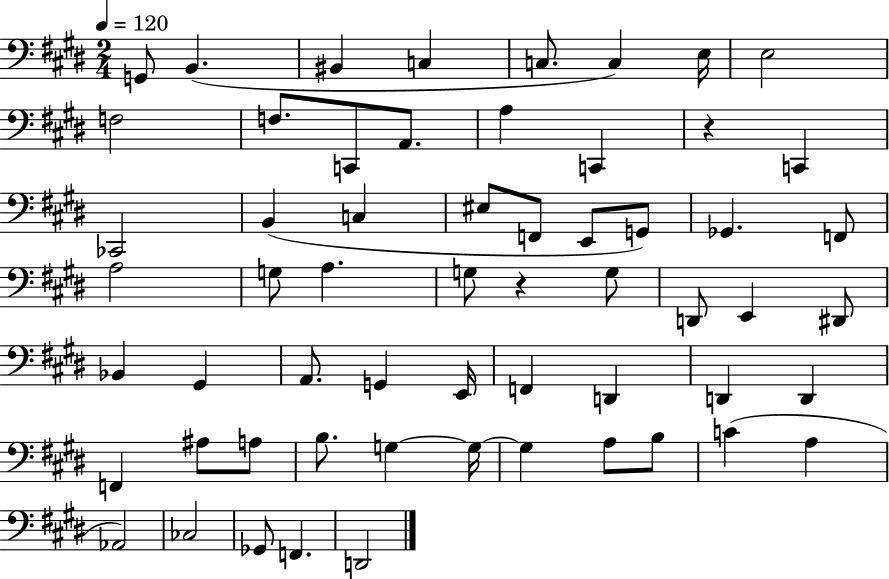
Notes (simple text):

G2/e B2/q. B#2/q C3/q C3/e. C3/q E3/s E3/h F3/h F3/e. C2/e A2/e. A3/q C2/q R/q C2/q Cb2/h B2/q C3/q E#3/e F2/e E2/e G2/e Gb2/q. F2/e A3/h G3/e A3/q. G3/e R/q G3/e D2/e E2/q D#2/e Bb2/q G#2/q A2/e. G2/q E2/s F2/q D2/q D2/q D2/q F2/q A#3/e A3/e B3/e. G3/q G3/s G3/q A3/e B3/e C4/q A3/q Ab2/h Cb3/h Gb2/e F2/q. D2/h